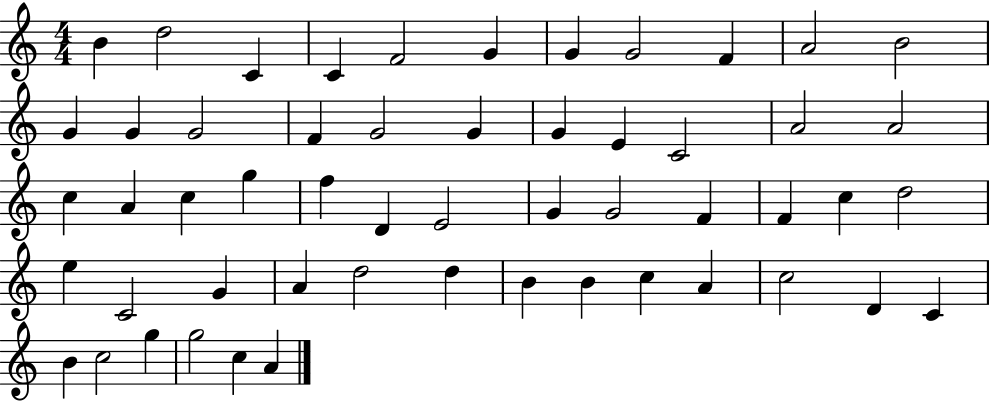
{
  \clef treble
  \numericTimeSignature
  \time 4/4
  \key c \major
  b'4 d''2 c'4 | c'4 f'2 g'4 | g'4 g'2 f'4 | a'2 b'2 | \break g'4 g'4 g'2 | f'4 g'2 g'4 | g'4 e'4 c'2 | a'2 a'2 | \break c''4 a'4 c''4 g''4 | f''4 d'4 e'2 | g'4 g'2 f'4 | f'4 c''4 d''2 | \break e''4 c'2 g'4 | a'4 d''2 d''4 | b'4 b'4 c''4 a'4 | c''2 d'4 c'4 | \break b'4 c''2 g''4 | g''2 c''4 a'4 | \bar "|."
}